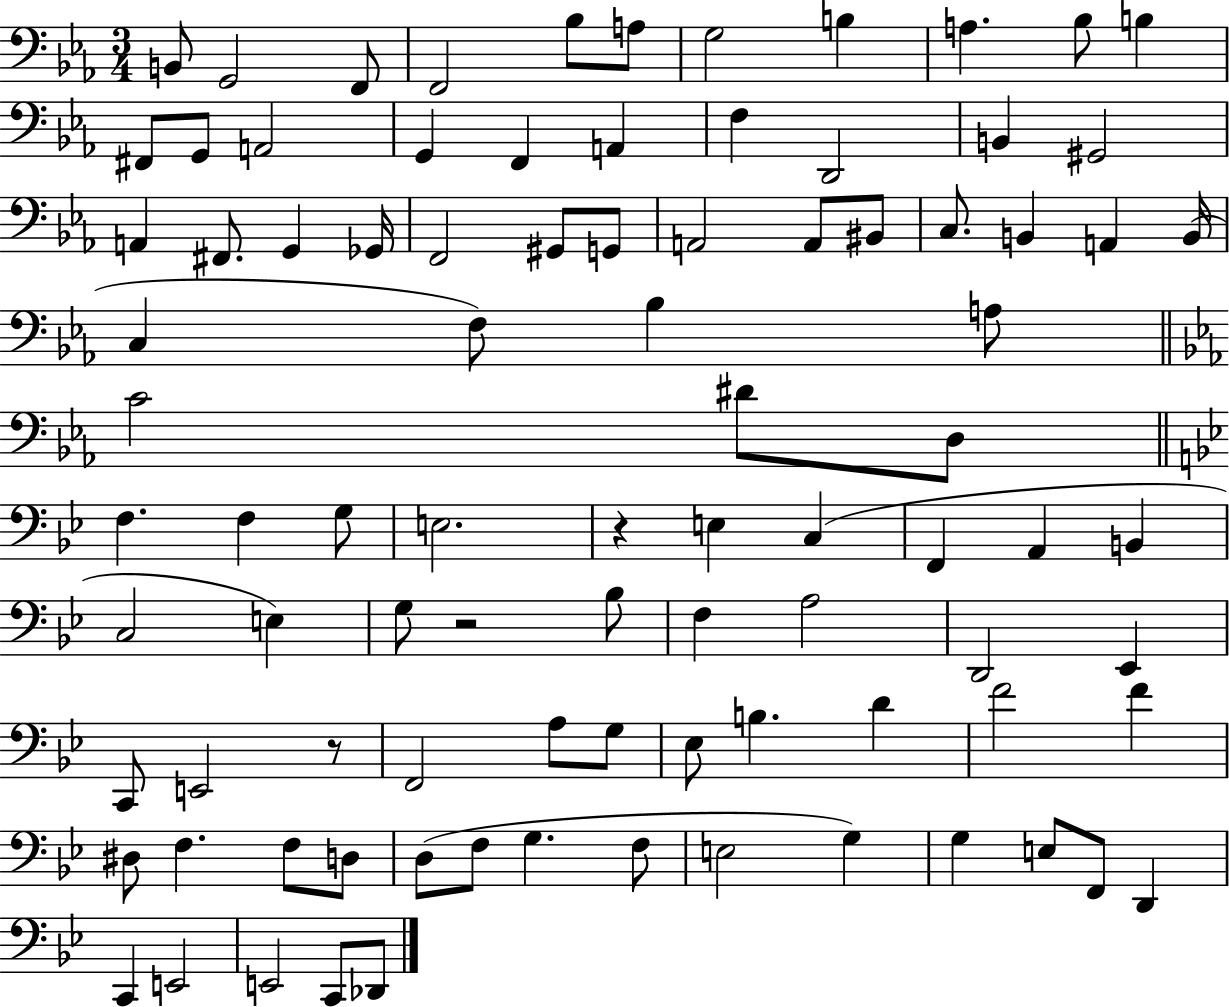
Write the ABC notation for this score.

X:1
T:
M:3/4
L:1/8
K:Eb clef=bass
=B,, G,,4 F,, | F,,4 B, =A, | G,4 =B,2 | =A,3 B, =B,2 |
^F,, G,, =A,,4 | G,,2 F,,2 =A,,2 | F,2 D,,4 | =B,,2 ^G,,4 |
=A,,2 ^F,,3/2 G,,2 _G,,/2 | F,,4 ^G,, =G,, | =A,,4 =A,, ^B,, | C,3/2 =B,,2 =A,,2 (=B,,/2 |
C,2 F,) B,2 =A, ||
K:Cm clef=bass
C4 ^D =D, ||
K:Gm clef=bass
F,3 F,2 G, | =E,6 | z2 =E,2 (C,2 | F,,2 A,,2 =B,,2 |
C,4 =E,2) | G, z4 B, | F,2 A,4 | D,,4 E,,2 |
C,, =E,,4 z | F,,4 A, G, | E, =B,3 D2 | F4 F2 |
^D, F,3 F, =D, | (D, F, G,3 F, | =E,4 G,2) | G,2 =E, F,, D,,2 |
C,,2 =E,,4 | =E,,4 C,, _D,, |]